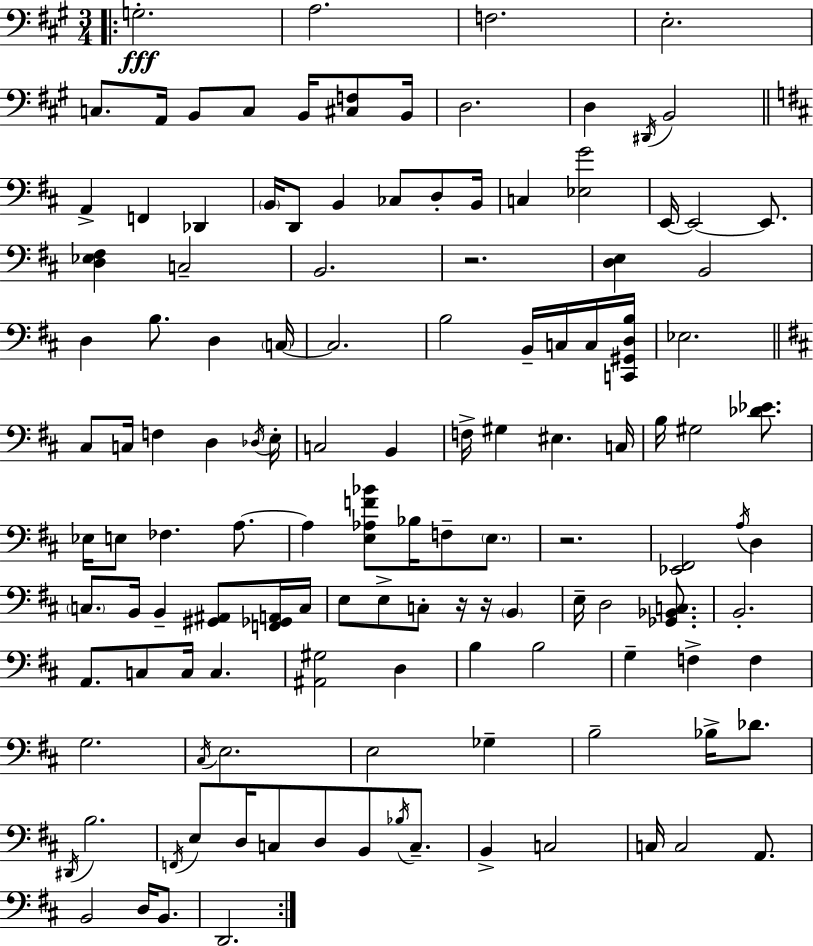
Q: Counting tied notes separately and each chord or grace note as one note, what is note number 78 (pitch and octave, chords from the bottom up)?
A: C3